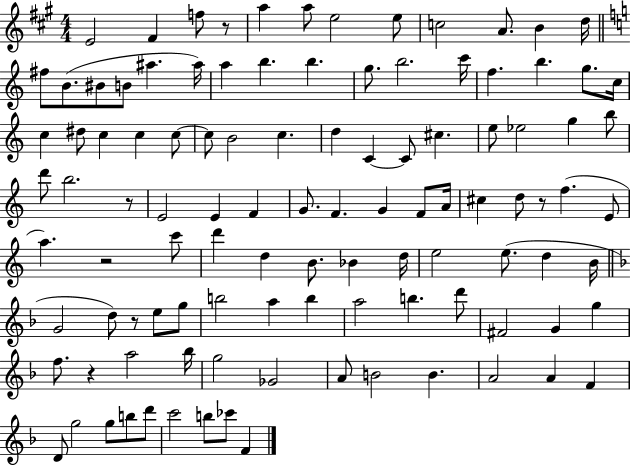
E4/h F#4/q F5/e R/e A5/q A5/e E5/h E5/e C5/h A4/e. B4/q D5/s F#5/e B4/e. B#4/e B4/e A#5/q. A#5/s A5/q B5/q. B5/q. G5/e. B5/h. C6/s F5/q. B5/q. G5/e. C5/s C5/q D#5/e C5/q C5/q C5/e C5/e B4/h C5/q. D5/q C4/q C4/e C#5/q. E5/e Eb5/h G5/q B5/e D6/e B5/h. R/e E4/h E4/q F4/q G4/e. F4/q. G4/q F4/e A4/s C#5/q D5/e R/e F5/q. E4/e A5/q. R/h C6/e D6/q D5/q B4/e. Bb4/q D5/s E5/h E5/e. D5/q B4/s G4/h D5/e R/e E5/e G5/e B5/h A5/q B5/q A5/h B5/q. D6/e F#4/h G4/q G5/q F5/e. R/q A5/h Bb5/s G5/h Gb4/h A4/e B4/h B4/q. A4/h A4/q F4/q D4/e G5/h G5/e B5/e D6/e C6/h B5/e Cb6/e F4/q